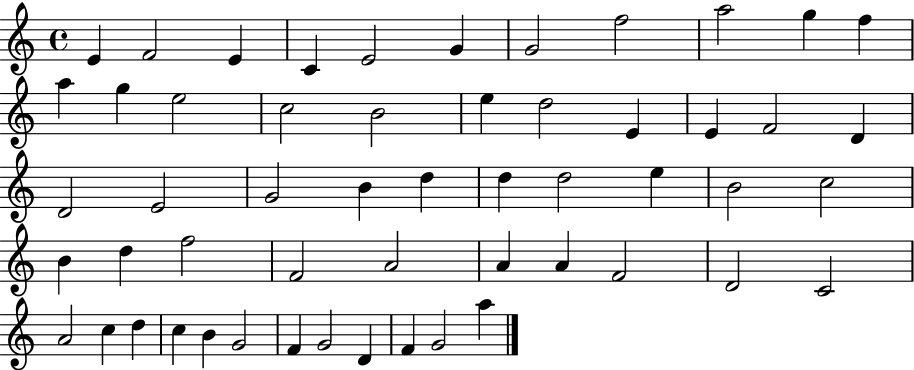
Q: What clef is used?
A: treble